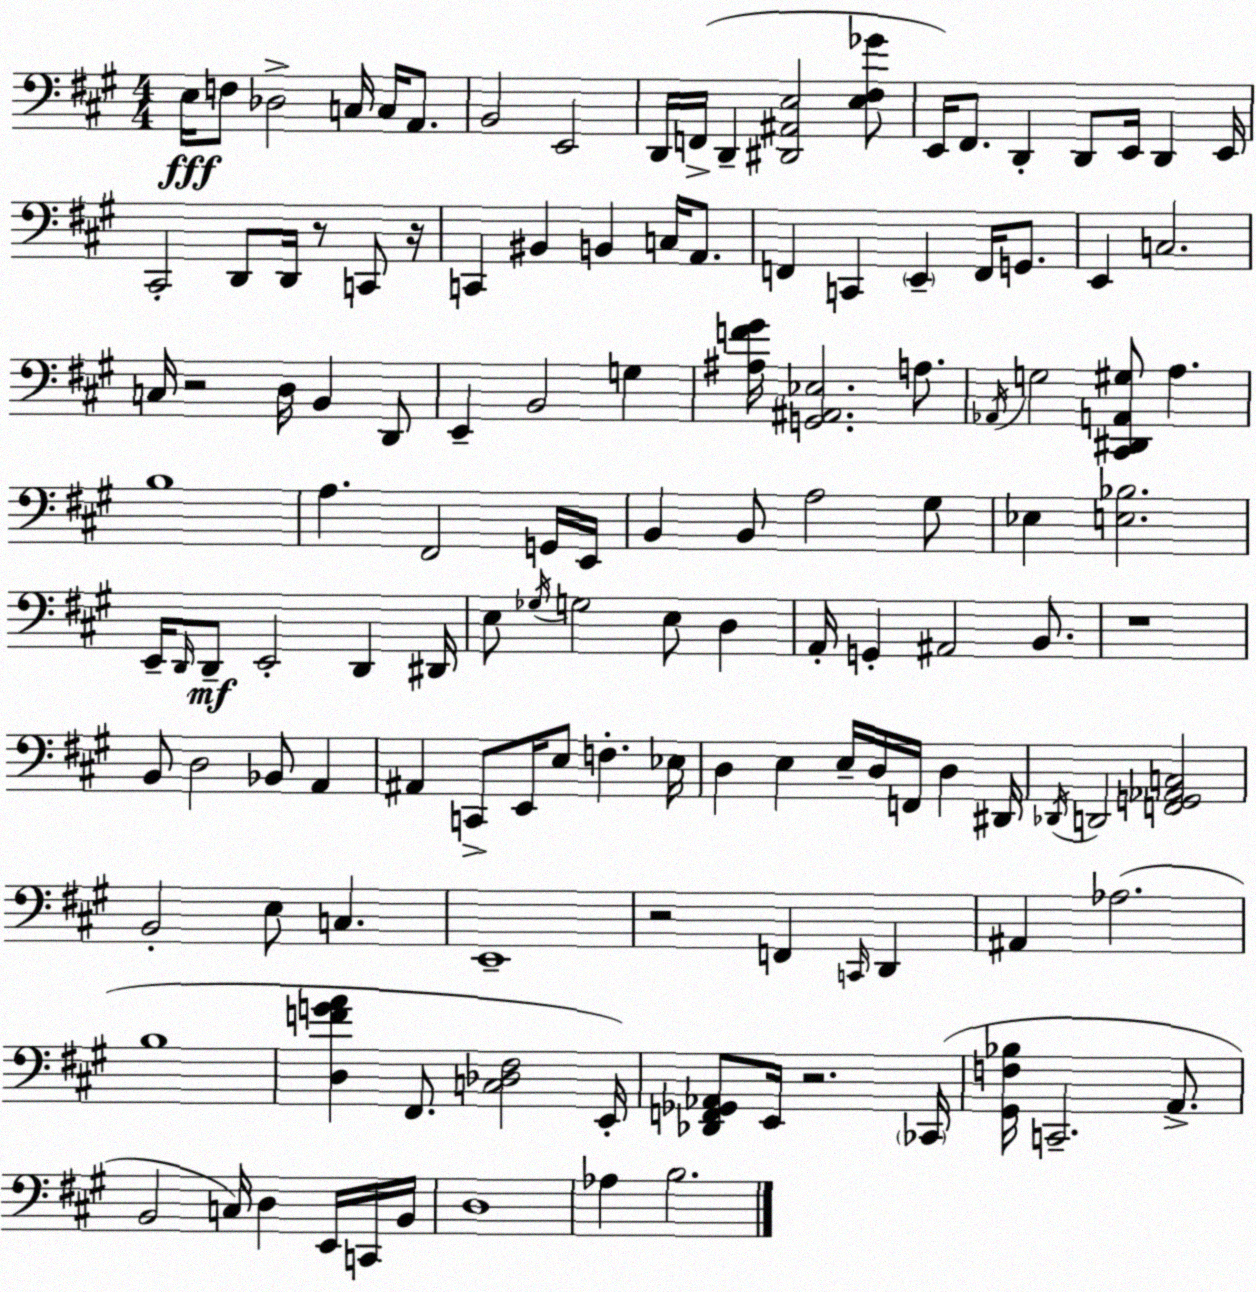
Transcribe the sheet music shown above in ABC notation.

X:1
T:
M:4/4
L:1/8
K:A clef=bass
!fff!E,/2 =F, !accent!_D,4 =C,/2 =C,/2 A,,3/2 | B,,4 E,,4 | D,,/2 (!accent!=F,,/2 !tenuto!D,,2 [^D,,^A,,E,]4 [E,^F,_G] | E,,/2) F,,3/2 .D,,2 D,, E,,/2 D,,2 E,,/2 |
.C,,4 D,, D,,/2 z =C,, z/2 | =C,,2 ^B,,2 =B,,2 =C,/2 A,,3/2 | =F,,2 =C,,2 !tenuto!E,,2 =F,,/2 =G,,3/2 | E,,2 =C,6 |
=C,/2 z4 D,/2 B,,2 D,, | !tenuto!E,,2 B,,4 =G,2 | [^A,=FG]/2 [=G,,^A,,_E,]6 =A,3/2 | {/_A,,/2} =G,4 [C,,^D,,=A,,^G,] =A,3 |
B,8 | A,3 F,,4 =G,,/2 E,,/2 | B,,2 B,, A,4 G, | _E,2 [=E,_B,]6 |
!tenuto!E,,/2 {D,,/2} !mf!!tenuto!D,, .E,,4 D,,2 ^D,,/2 | E, {/_G,/2} =G,4 E, D,2 | .A,,/2 .=G,,2 ^A,,4 B,,3/2 | z8 |
B,, D,4 _B,, A,,2 | ^A,,2 !accent!=C,, E,,/2 E, .=F,3 _E,/2 | D,2 E,2 !tenuto!E,/2 D,/2 =F,,/2 D,2 ^D,,/2 | {/_D,,/2} =D,,4 [=F,,=G,,_A,,=C,]4 |
.B,,4 E, =C,3 | !tenuto!E,,8 | z4 =F,,2 {=C,,/2} D,,2 | ^A,,2 (_A,6 |
B,8 | [D,=F=GA]2 ^F,,3/2 [=C,_D,^F,]4 .E,,/2) | [_D,,=F,,_G,,_A,,] E,,/2 z6 (_C,,/2 | [G,,=F,_B,]/2 !tenuto!=C,,6 !accent!A,,3/2 |
B,,4 =C,/2) D,2 E,,/2 =C,,/2 B,,/2 | D,8 | _A,2 B,6 |]